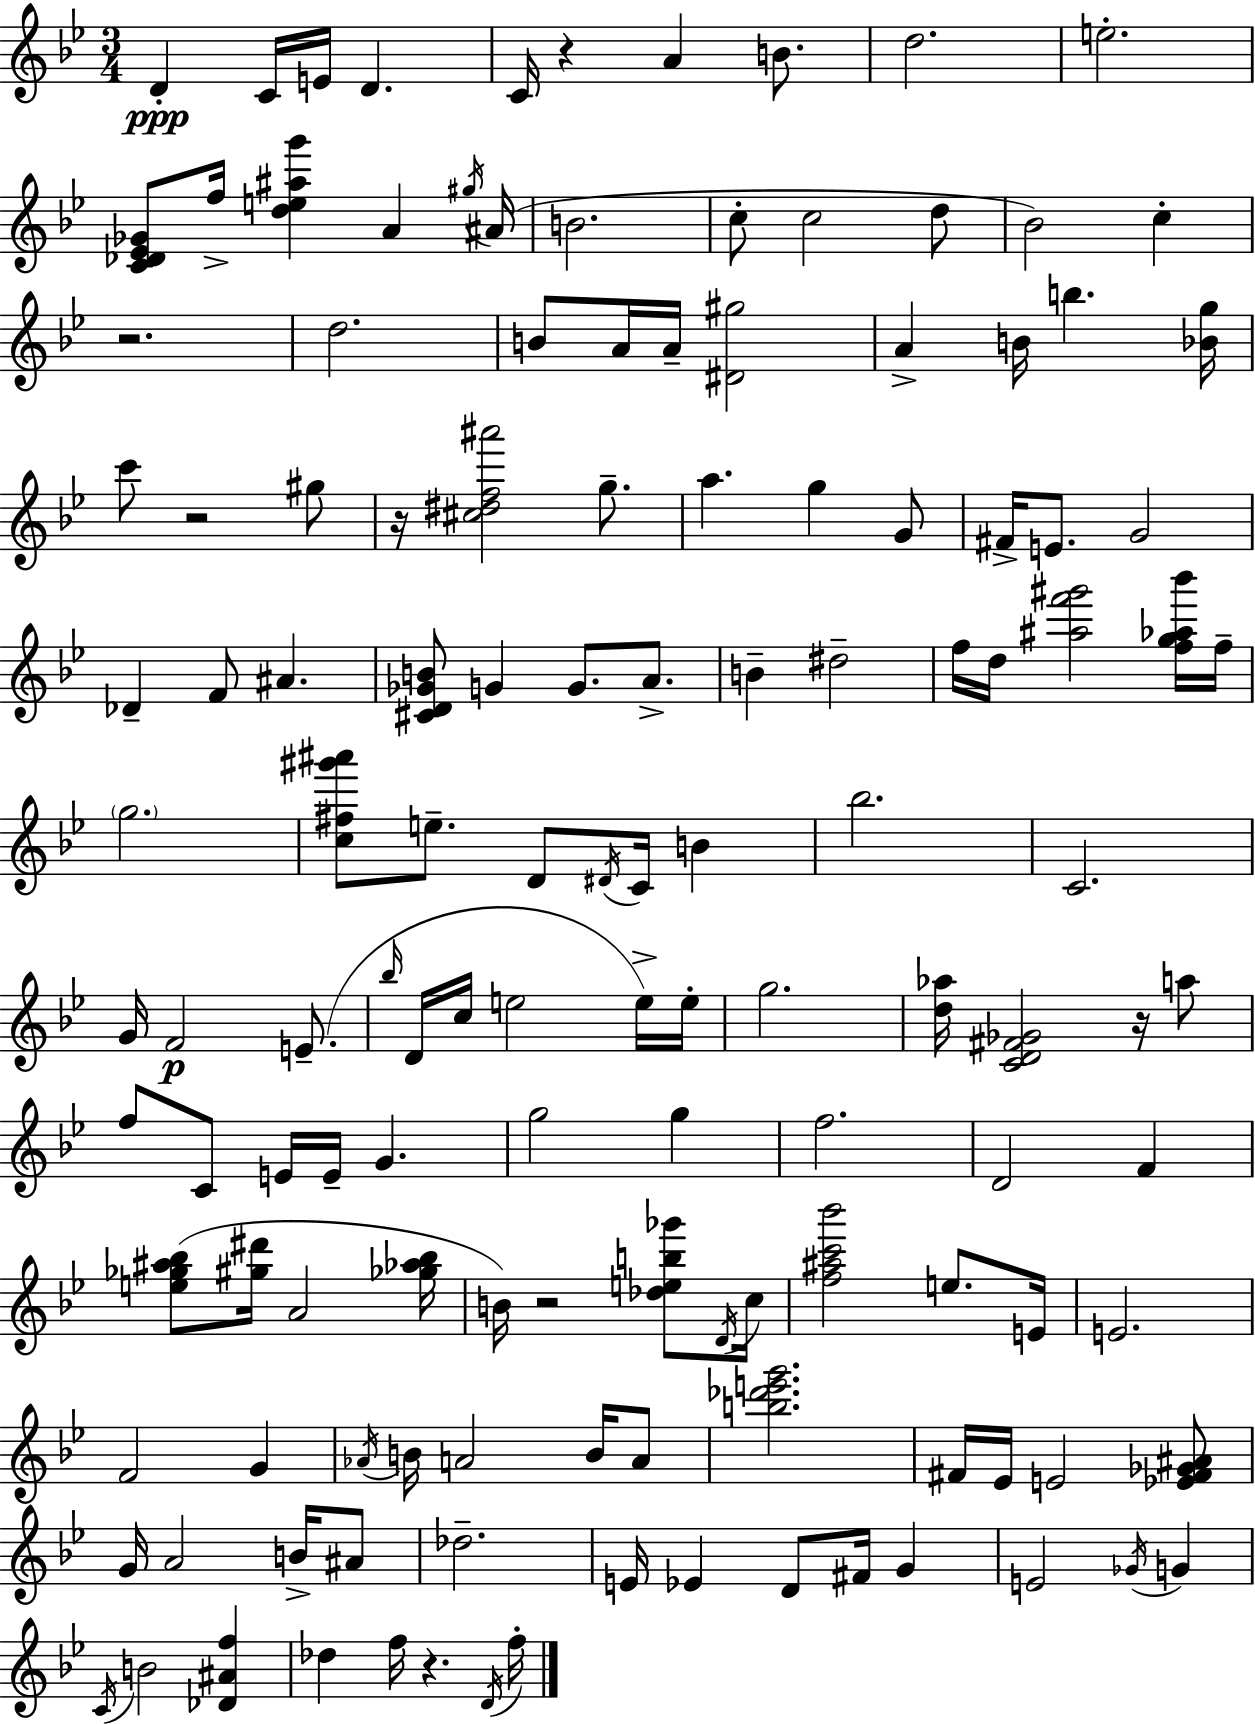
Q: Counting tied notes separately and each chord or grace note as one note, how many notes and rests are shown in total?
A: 137